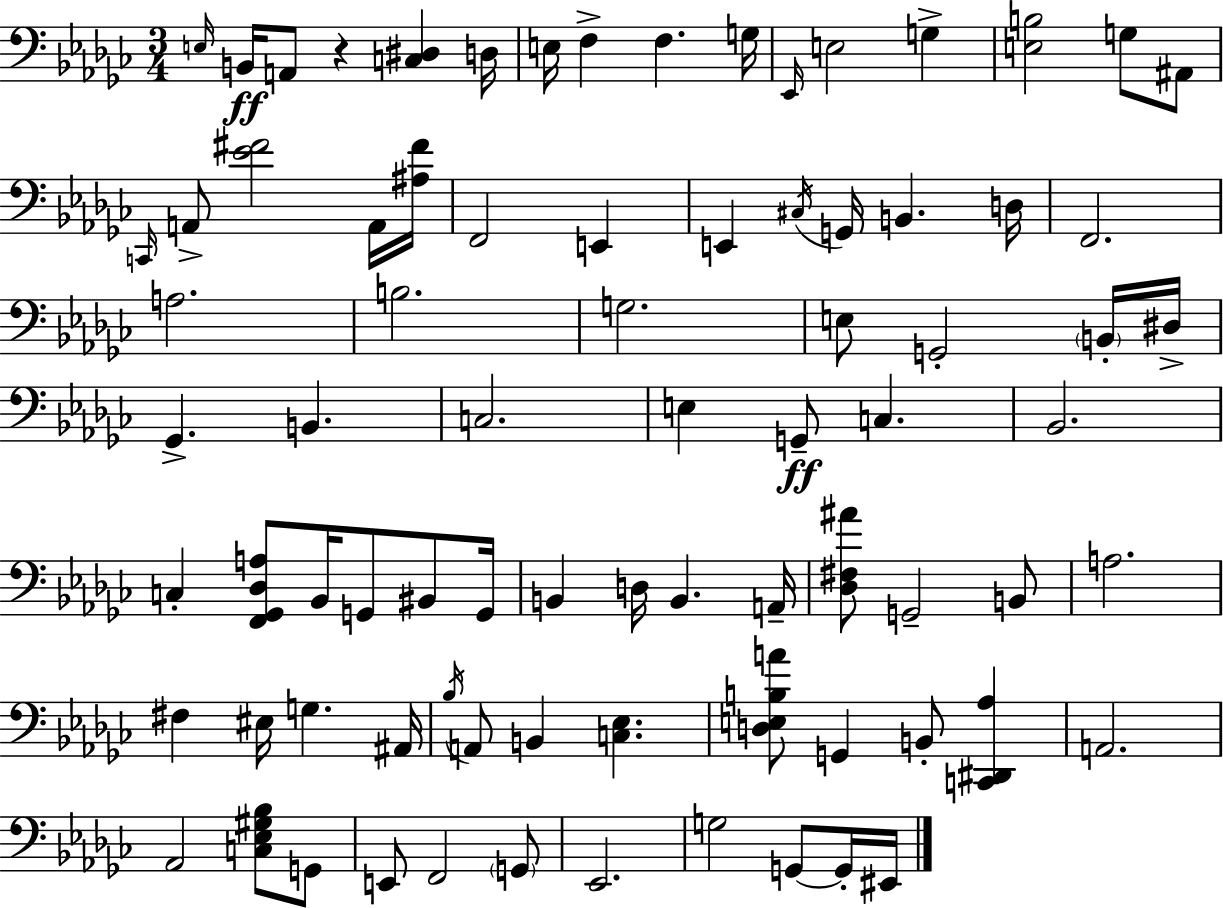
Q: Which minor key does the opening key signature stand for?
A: Eb minor